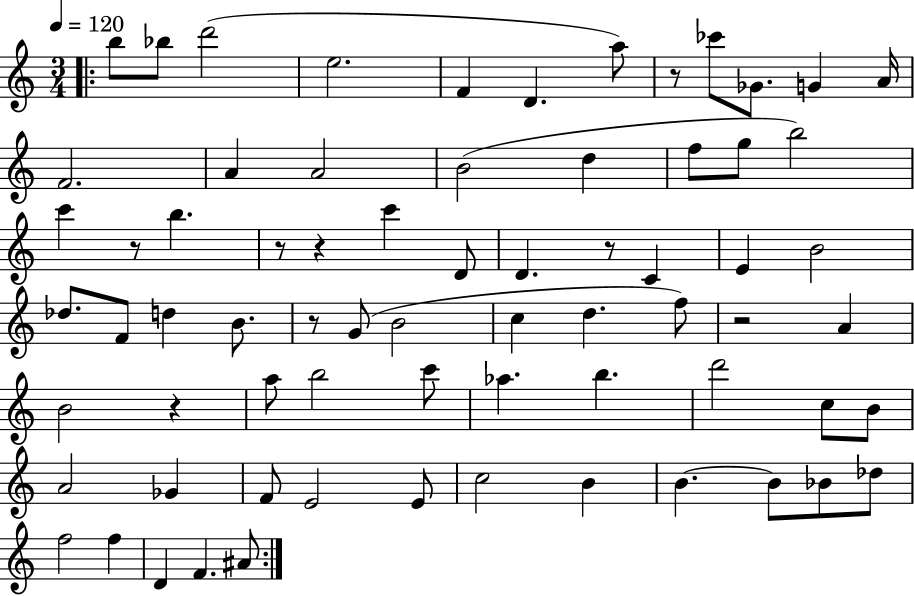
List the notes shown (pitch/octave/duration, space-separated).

B5/e Bb5/e D6/h E5/h. F4/q D4/q. A5/e R/e Cb6/e Gb4/e. G4/q A4/s F4/h. A4/q A4/h B4/h D5/q F5/e G5/e B5/h C6/q R/e B5/q. R/e R/q C6/q D4/e D4/q. R/e C4/q E4/q B4/h Db5/e. F4/e D5/q B4/e. R/e G4/e B4/h C5/q D5/q. F5/e R/h A4/q B4/h R/q A5/e B5/h C6/e Ab5/q. B5/q. D6/h C5/e B4/e A4/h Gb4/q F4/e E4/h E4/e C5/h B4/q B4/q. B4/e Bb4/e Db5/e F5/h F5/q D4/q F4/q. A#4/e